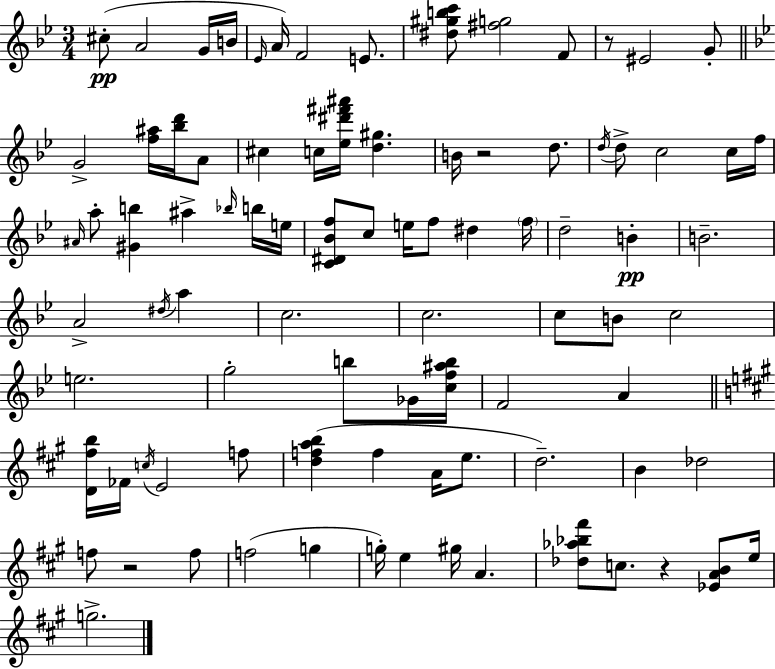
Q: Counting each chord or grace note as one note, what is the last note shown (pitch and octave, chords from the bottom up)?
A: G5